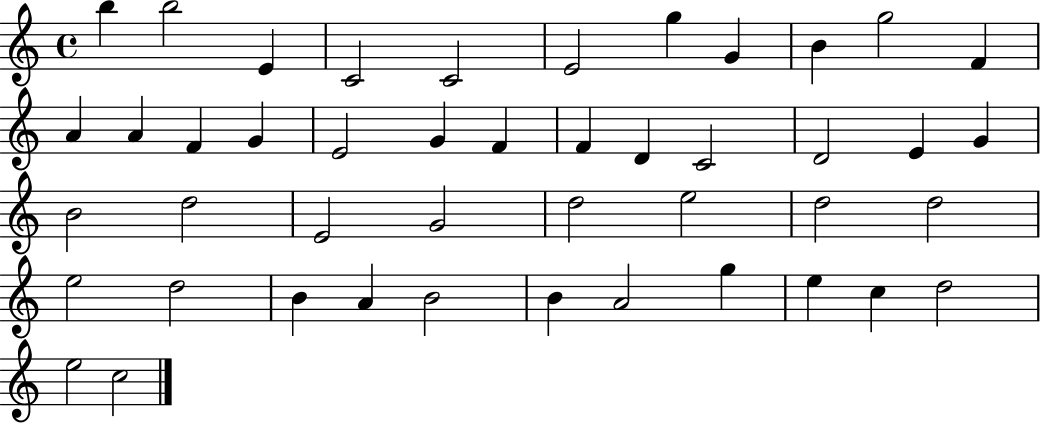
{
  \clef treble
  \time 4/4
  \defaultTimeSignature
  \key c \major
  b''4 b''2 e'4 | c'2 c'2 | e'2 g''4 g'4 | b'4 g''2 f'4 | \break a'4 a'4 f'4 g'4 | e'2 g'4 f'4 | f'4 d'4 c'2 | d'2 e'4 g'4 | \break b'2 d''2 | e'2 g'2 | d''2 e''2 | d''2 d''2 | \break e''2 d''2 | b'4 a'4 b'2 | b'4 a'2 g''4 | e''4 c''4 d''2 | \break e''2 c''2 | \bar "|."
}